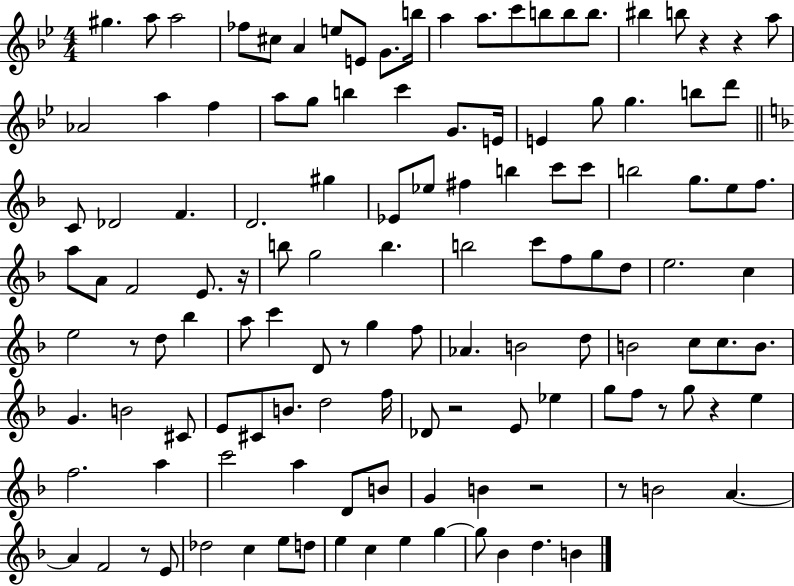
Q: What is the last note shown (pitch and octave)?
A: B4